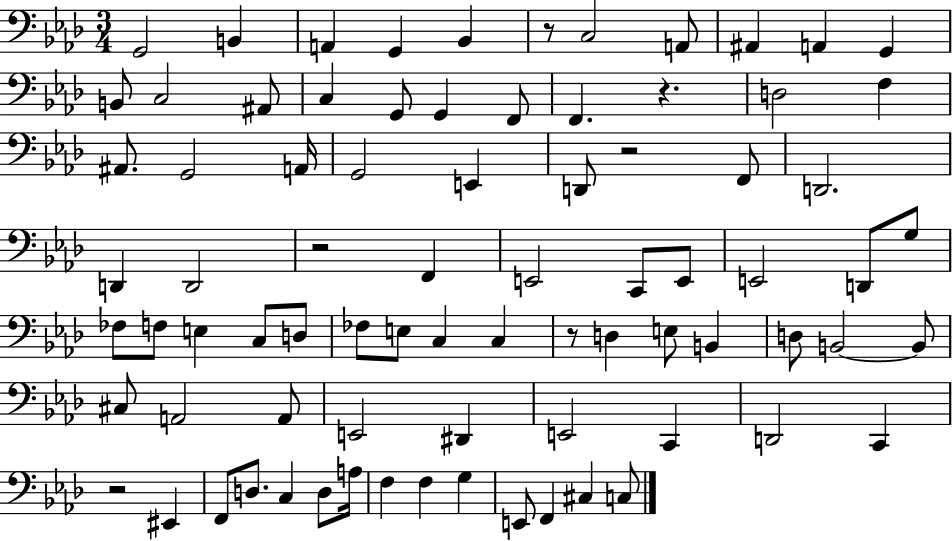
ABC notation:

X:1
T:
M:3/4
L:1/8
K:Ab clef=bass
G,,4 =B,,2 | =A,,2 G,,2 B,,2 | z C,4 =A,, | ^A,,2 =A,,2 G,,2 |
=B,, C,4 ^A,, | C,2 G,, G,,2 F,, | F,,3 z3 | =D,4 F,2 |
^A,,3/2 G,,4 =A,,/2 | G,,4 =E,,2 | =D,, z4 F,, | =D,,6 |
=D,,2 =D,,4 | z4 F,,2 | =E,,4 C,, =E,, | =E,,4 =D,, G, |
_F, =F, =E,2 C, =D, | _F, =E, C,2 C,2 | z =D,2 =E, =B,,2 | =D, =B,,4- =B,, |
^C, =A,,4 =A,, | =E,,4 ^D,,2 | =E,,4 C,,2 | =D,,4 C,,2 |
z4 ^E,,2 | F,, =D,3/2 C,2 =D, =A,/2 | F,2 F,2 G,2 | =E,, F,,2 ^C,2 =C, |]